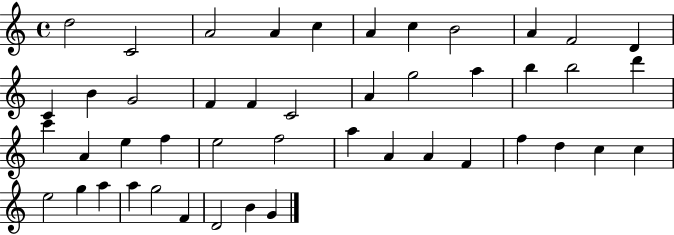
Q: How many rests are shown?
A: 0